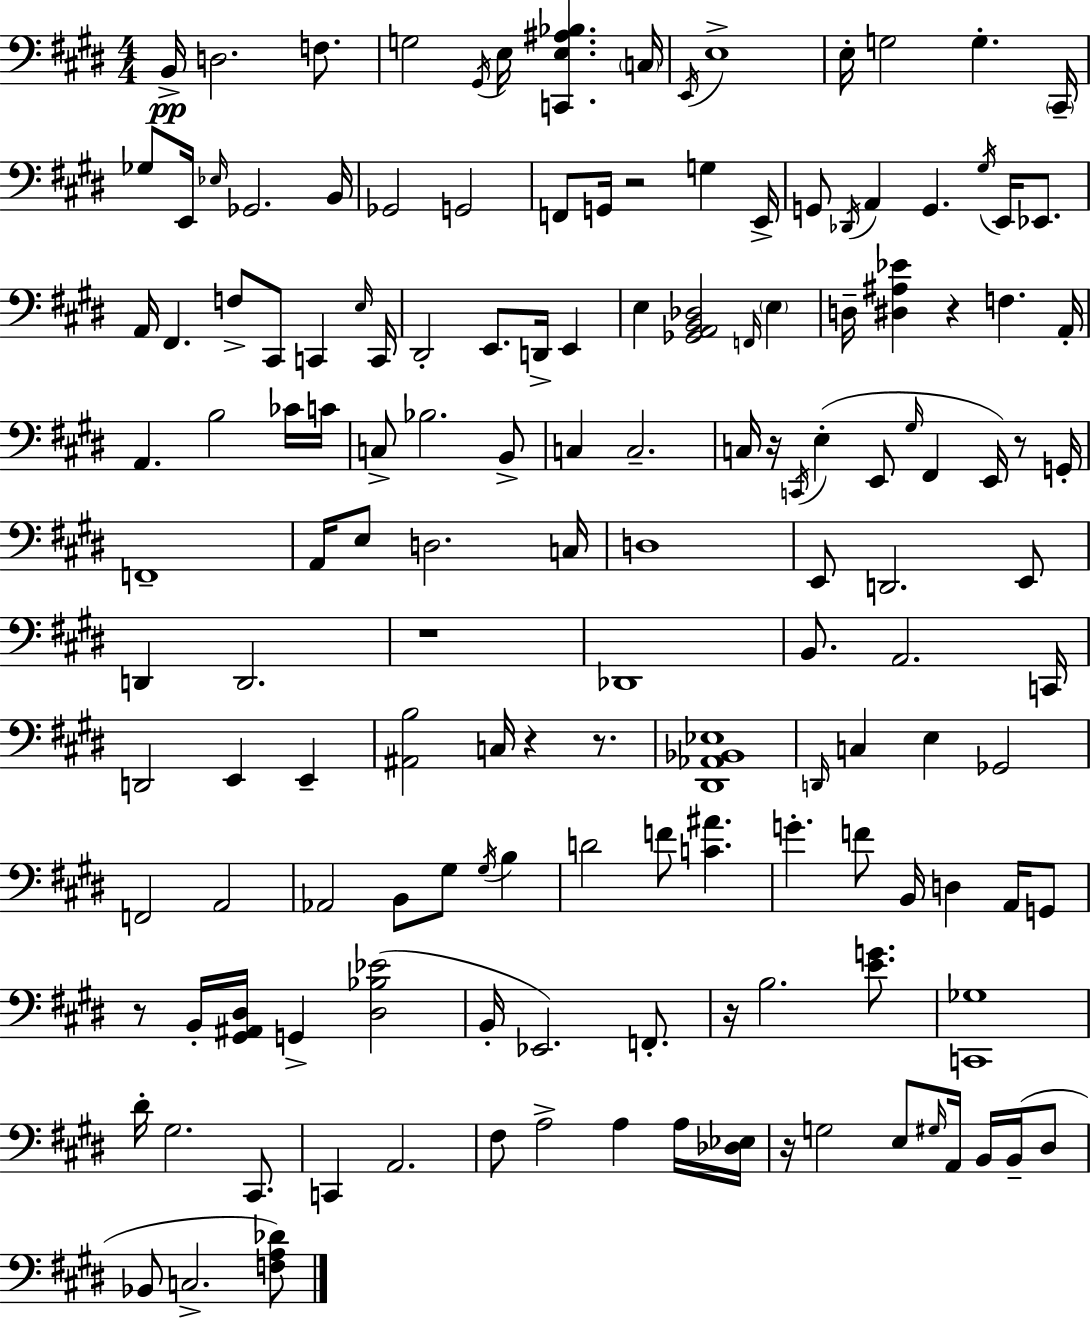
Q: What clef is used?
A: bass